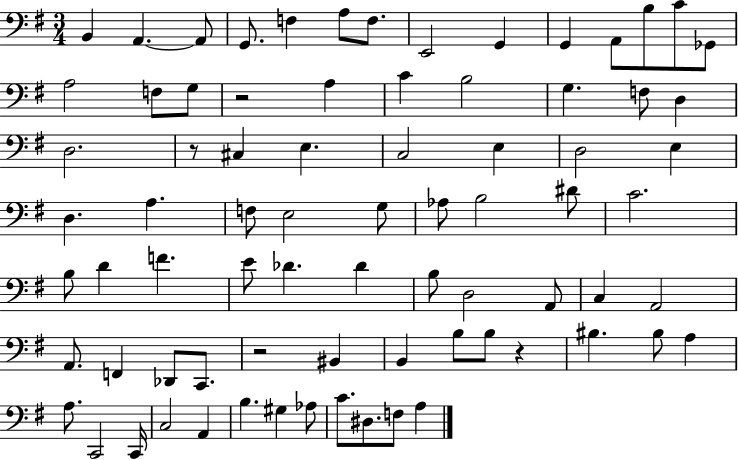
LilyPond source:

{
  \clef bass
  \numericTimeSignature
  \time 3/4
  \key g \major
  b,4 a,4.~ a,8 | g,8. f4 a8 f8. | e,2 g,4 | g,4 a,8 b8 c'8 ges,8 | \break a2 f8 g8 | r2 a4 | c'4 b2 | g4. f8 d4 | \break d2. | r8 cis4 e4. | c2 e4 | d2 e4 | \break d4. a4. | f8 e2 g8 | aes8 b2 dis'8 | c'2. | \break b8 d'4 f'4. | e'8 des'4. des'4 | b8 d2 a,8 | c4 a,2 | \break a,8. f,4 des,8 c,8. | r2 bis,4 | b,4 b8 b8 r4 | bis4. bis8 a4 | \break a8. c,2 c,16 | c2 a,4 | b4. gis4 aes8 | c'8. dis8. f8 a4 | \break \bar "|."
}